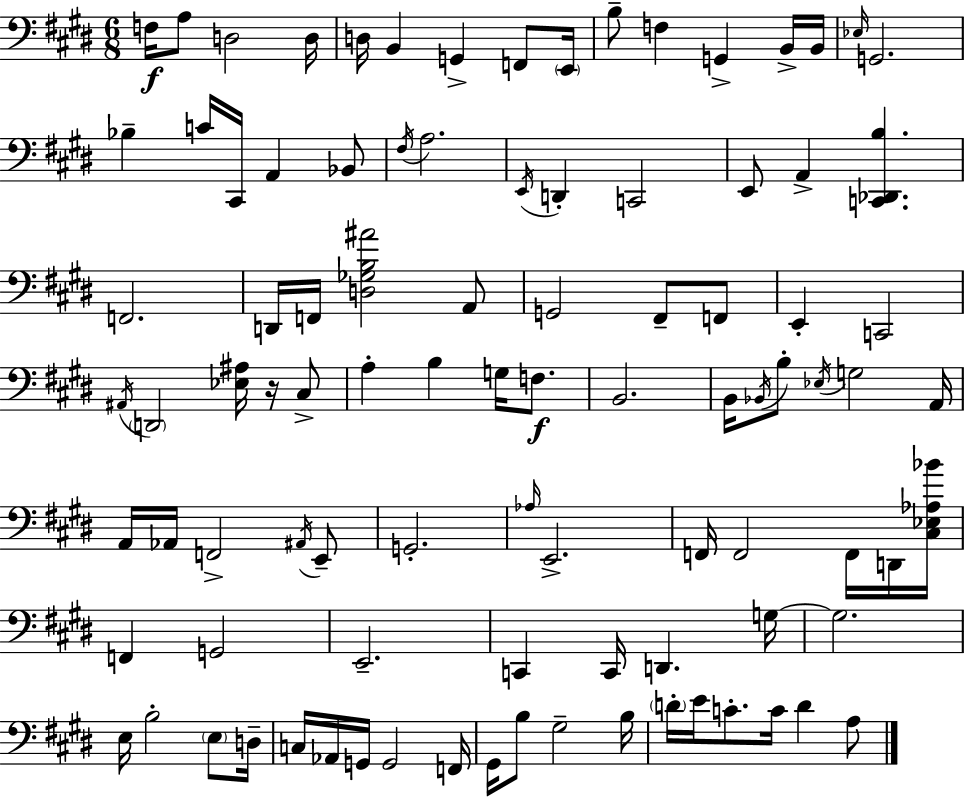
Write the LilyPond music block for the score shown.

{
  \clef bass
  \numericTimeSignature
  \time 6/8
  \key e \major
  f16\f a8 d2 d16 | d16 b,4 g,4-> f,8 \parenthesize e,16 | b8-- f4 g,4-> b,16-> b,16 | \grace { ees16 } g,2. | \break bes4-- c'16 cis,16 a,4 bes,8 | \acciaccatura { fis16 } a2. | \acciaccatura { e,16 } d,4-. c,2 | e,8 a,4-> <c, des, b>4. | \break f,2. | d,16 f,16 <d ges b ais'>2 a,8 | g,2 fis,8-- f,8 | e,4-. c,2 | \break \acciaccatura { ais,16 } \parenthesize d,2 <ees ais>16 r16 cis8-> | a4-. b4 g16 f8.\f | b,2. | b,16 \acciaccatura { bes,16 } b8-. \acciaccatura { ees16 } g2 a,16 | \break a,16 aes,16 f,2-> \acciaccatura { ais,16 } e,8-- | g,2.-. | \grace { aes16 } e,2.-> | f,16 f,2 f,16 d,16 <cis ees aes bes'>16 | \break f,4 g,2 | e,2.-- | c,4 c,16 d,4. g16~ | g2. | \break e16 b2-. \parenthesize e8 d16-- | c16 aes,16 g,16 g,2 f,16 | gis,16 b8 gis2-- b16 | \parenthesize d'16-. e'16 c'8.-. c'16 d'4 a8 | \break \bar "|."
}